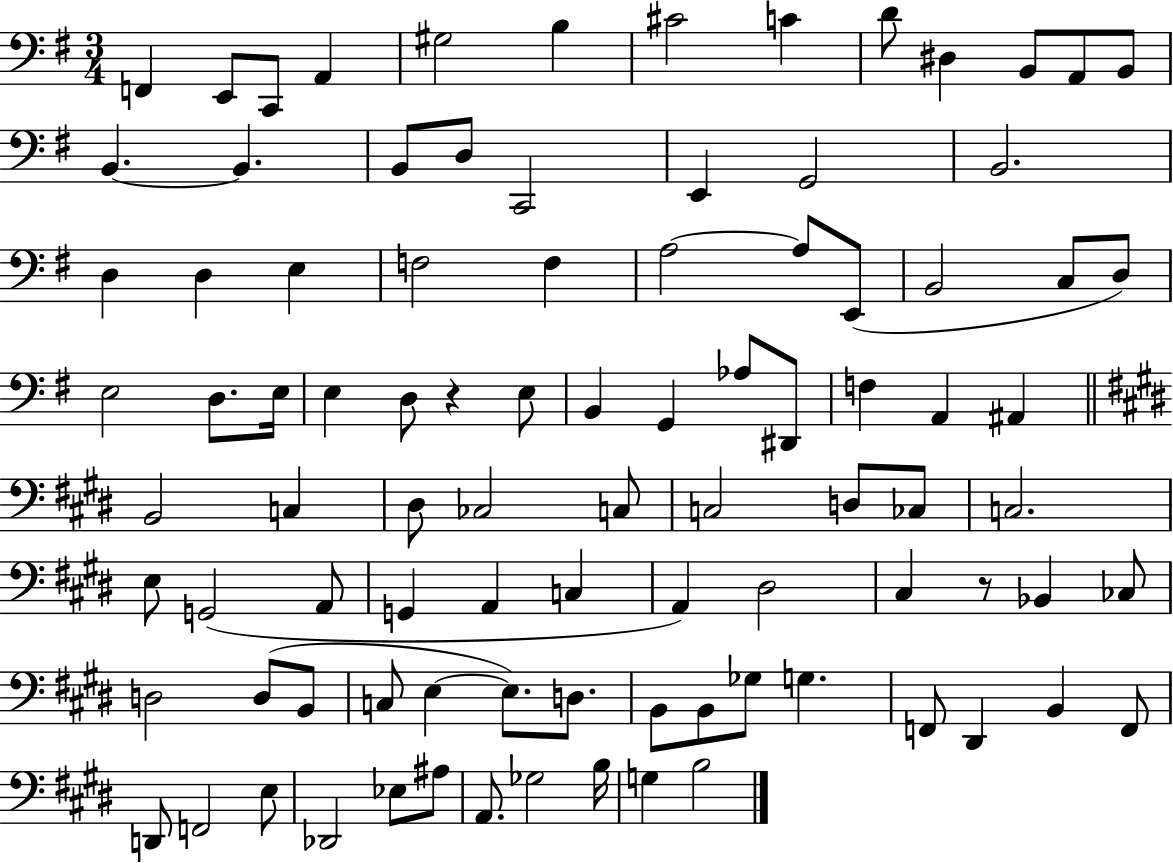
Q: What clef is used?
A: bass